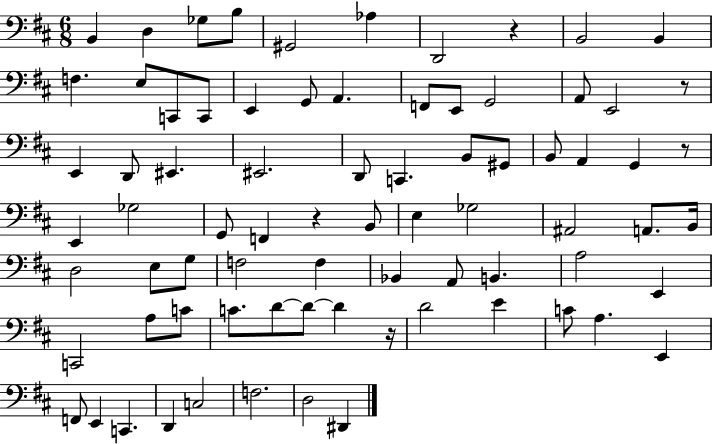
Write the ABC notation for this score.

X:1
T:
M:6/8
L:1/8
K:D clef=bass
B,,2 D,2 _G, B, | ^G,,4 _A,2 | D,,4 z2 | B,,4 B,,2 |
=F,3 E, =C,, =C,, | E,,2 G,, A,,3 | =F,, E,, G,,4 | A,, E,,4 z |
E,,2 D,, ^E,,3 | ^E,,6 | D,, =C,,3 B,, ^G,, | B,, A,,2 G,,2 z |
E,,2 _G,4 | G,, =F,,2 z2 B,, | E,2 _G,4 | ^A,,4 =A,,3/2 B,,/2 |
D,4 E, G, | =F,4 =F,2 | _B,,2 A,, =B,,3 | A,4 E,,2 |
=C,,4 A, =C | =C3/2 D- D- D2 z/2 | D4 E2 | =C A,3 E,,2 |
=F,, E,,2 =C,,3 | D,,2 =C,4 | =F,6 | D,4 ^D,,2 |]